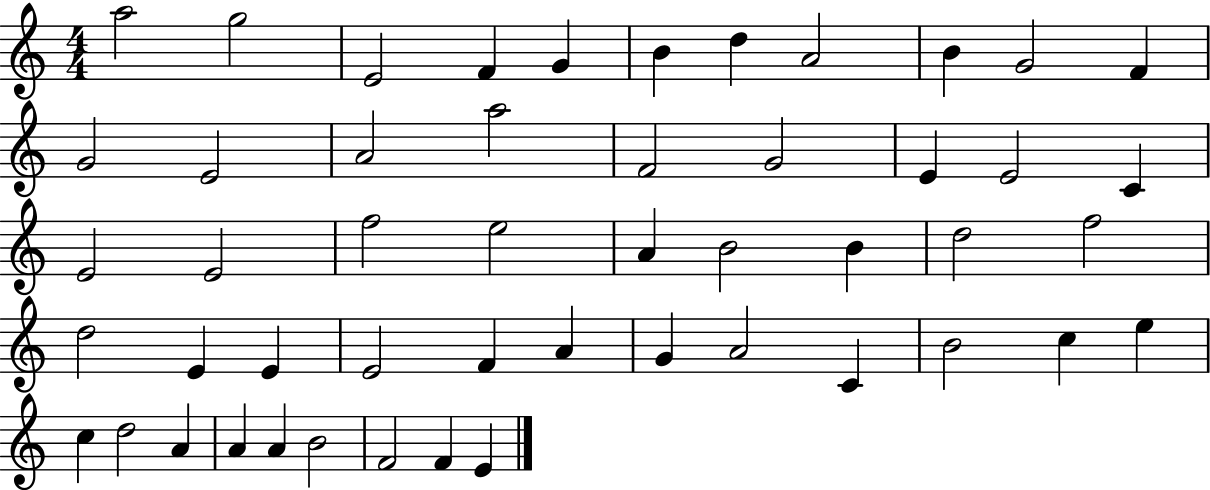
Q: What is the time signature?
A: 4/4